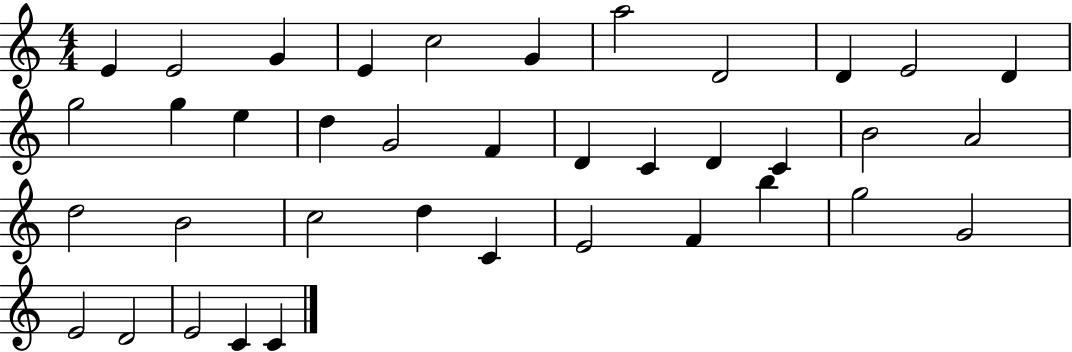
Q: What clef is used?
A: treble